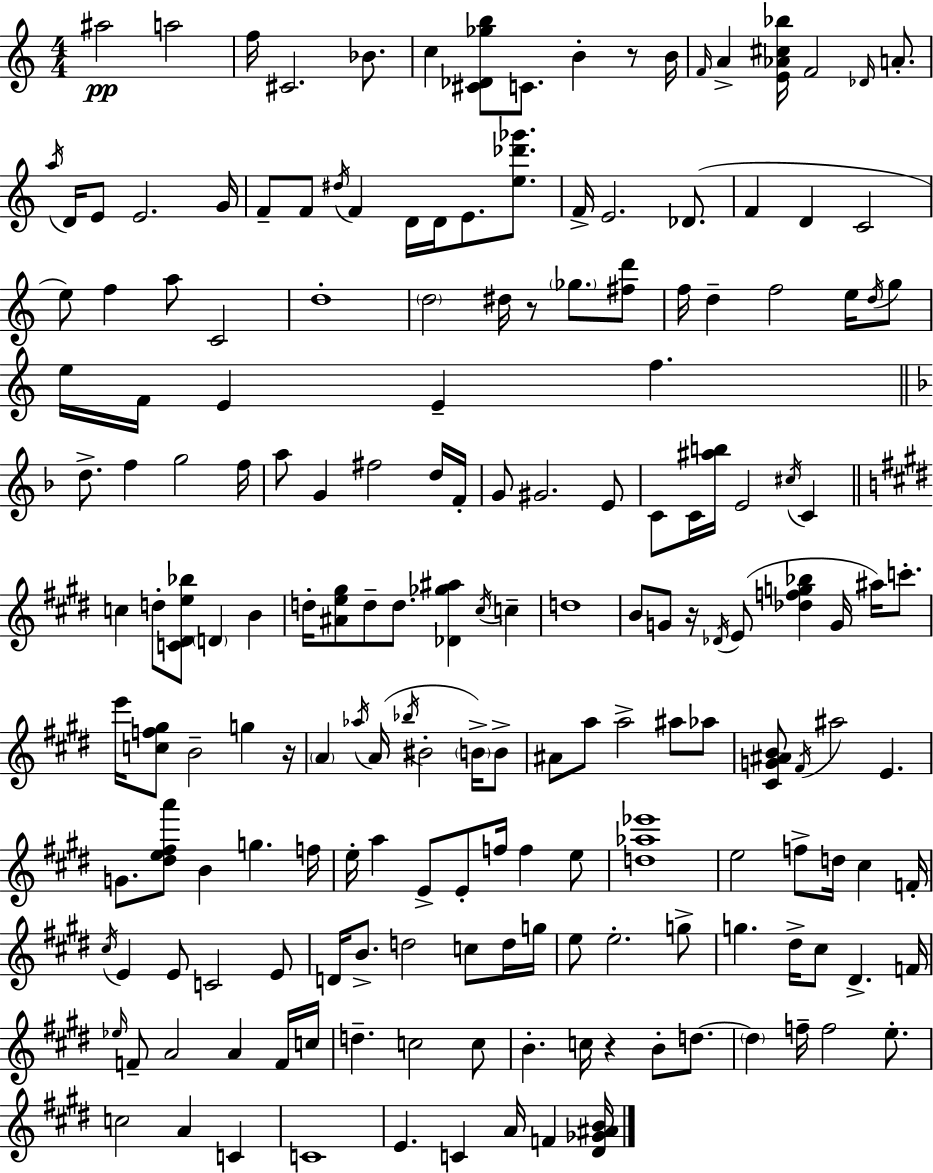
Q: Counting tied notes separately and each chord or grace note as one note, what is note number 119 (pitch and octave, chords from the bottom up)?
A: F5